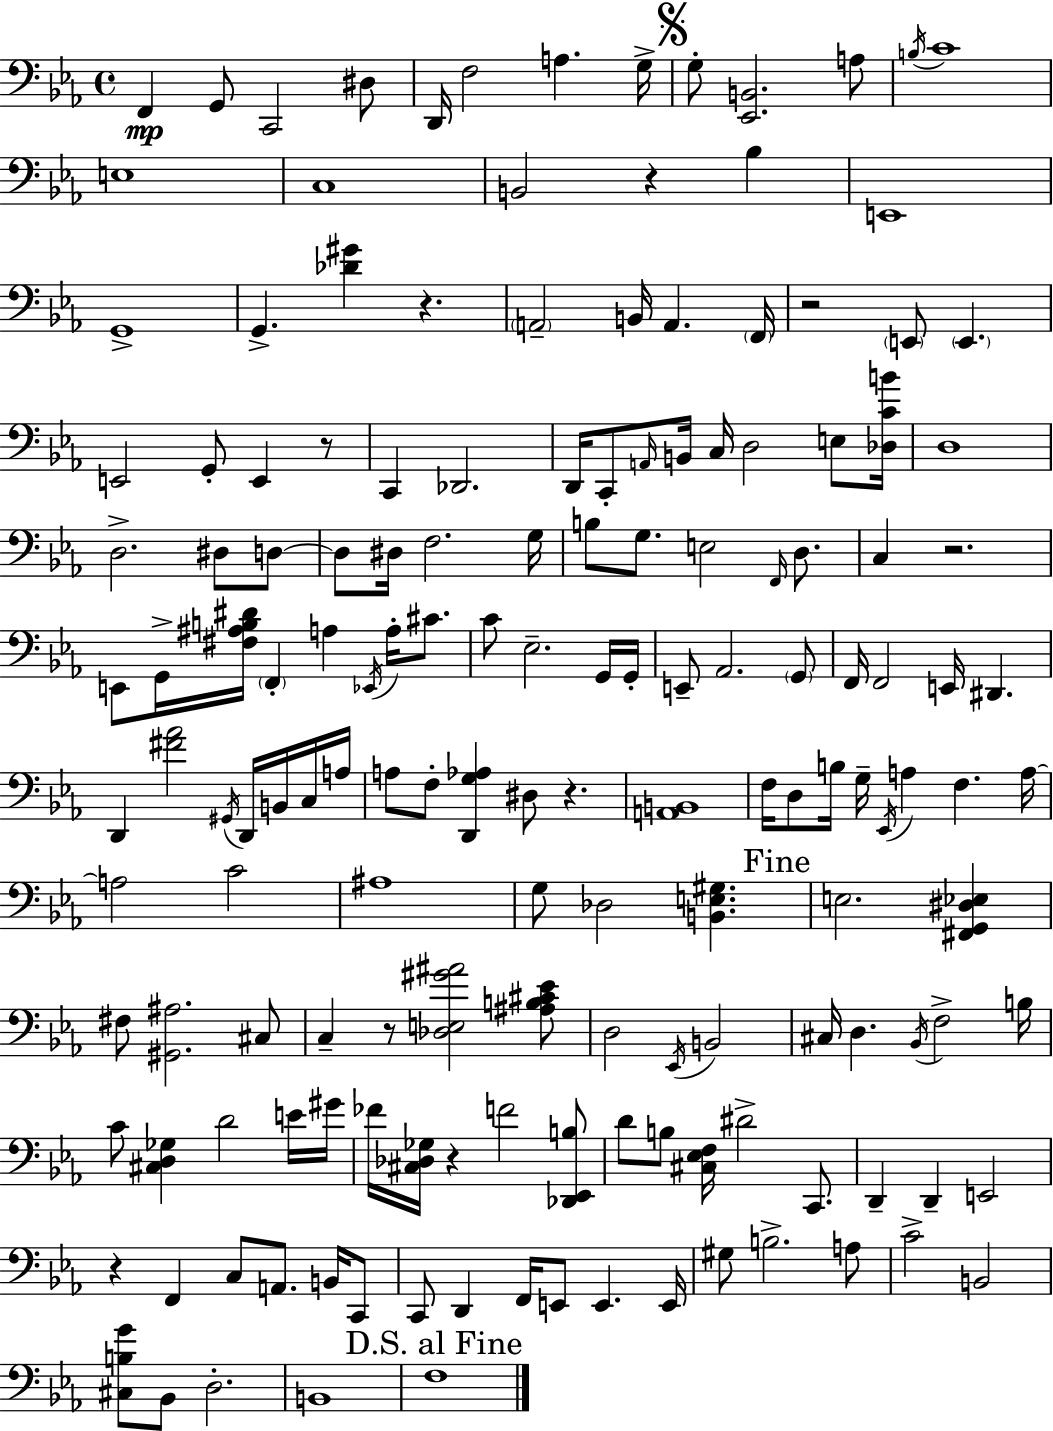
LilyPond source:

{
  \clef bass
  \time 4/4
  \defaultTimeSignature
  \key c \minor
  f,4\mp g,8 c,2 dis8 | d,16 f2 a4. g16-> | \mark \markup { \musicglyph "scripts.segno" } g8-. <ees, b,>2. a8 | \acciaccatura { b16 } c'1 | \break e1 | c1 | b,2 r4 bes4 | e,1 | \break g,1-> | g,4.-> <des' gis'>4 r4. | \parenthesize a,2-- b,16 a,4. \parenthesize f,16 | r2 \parenthesize e,8 \parenthesize e,4. | \break e,2 g,8-. e,4 r8 | c,4 des,2. | d,16 c,8-. \grace { a,16 } b,16 c16 d2 e8 <des c' b'>16 | d1 | \break d2.-> dis8 d8~ | d8 dis16 f2. g16 | b8 g8. e2 \grace { f,16 } d8. | c4 r2. | \break e,8 g,16-> <fis ais b dis'>16 \parenthesize f,4-. a4 \acciaccatura { ees,16 } a16-. cis'8. | c'8 ees2.-- g,16 g,16-. | e,8-- aes,2. \parenthesize g,8 | f,16 f,2 e,16 dis,4. | \break d,4 <fis' aes'>2 \acciaccatura { gis,16 } d,16 b,16 c16 a16 | a8 f8-. <d, g aes>4 dis8 r4. | <a, b,>1 | f16 d8 b16 g16-- \acciaccatura { ees,16 } a4 f4. a16~ | \break a2 c'2 | ais1 | g8 des2 <b, e gis>4. | \once \override Score.RehearsalMark.break-visibility = #begin-of-line-invisible \once \override Score.RehearsalMark.self-alignment-X = #RIGHT \mark "Fine" e2. <fis, g, dis ees>4 | \break fis8 <gis, ais>2. cis8 | c4-- r8 <des e gis' ais'>2 <ais b cis' ees'>8 | d2 \acciaccatura { ees,16 } b,2 | cis16 d4. \acciaccatura { bes,16 } f2-> b16 | \break c'8 <cis d ges>4 d'2 e'16 gis'16 | fes'16 <cis des ges>16 r4 f'2 <des, ees, b>8 | d'8 b8 <cis ees f>16 dis'2-> c,8. | d,4-- d,4-- e,2 | \break r4 f,4 c8 a,8. b,16 c,8 | c,8 d,4 f,16 e,8 e,4. e,16 | gis8 b2.-> a8 | c'2-> b,2 | \break <cis b g'>8 bes,8 d2.-. | b,1 | f1 | \once \override Score.RehearsalMark.break-visibility = #begin-of-line-invisible \once \override Score.RehearsalMark.self-alignment-X = #RIGHT \mark "D.S. al Fine" \bar "|."
}